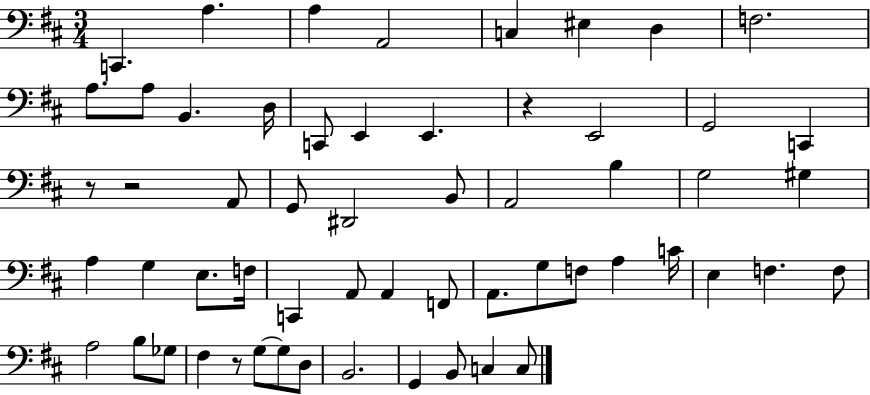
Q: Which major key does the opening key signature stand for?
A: D major